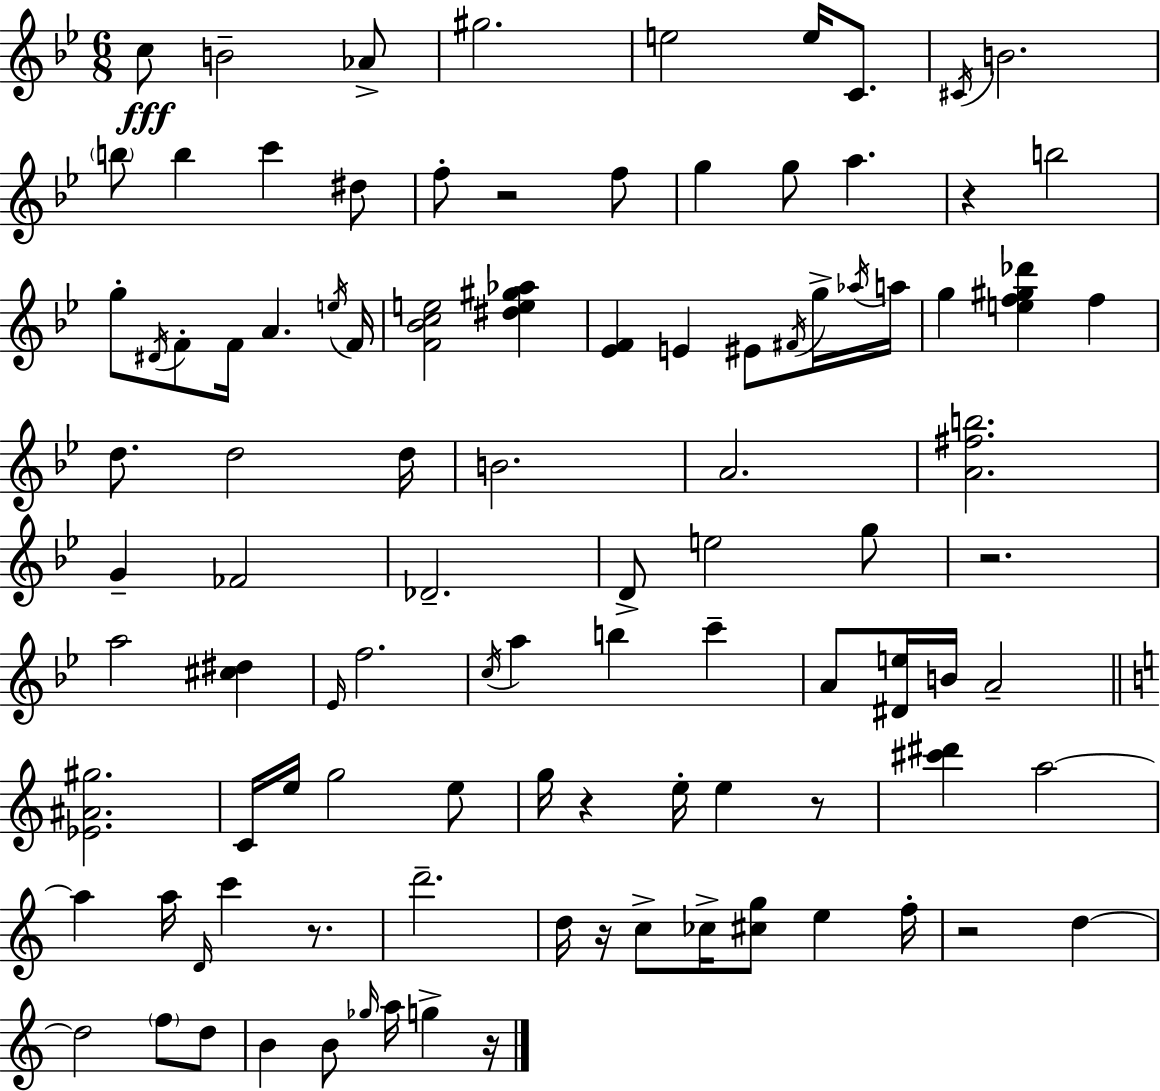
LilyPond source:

{
  \clef treble
  \numericTimeSignature
  \time 6/8
  \key g \minor
  c''8\fff b'2-- aes'8-> | gis''2. | e''2 e''16 c'8. | \acciaccatura { cis'16 } b'2. | \break \parenthesize b''8 b''4 c'''4 dis''8 | f''8-. r2 f''8 | g''4 g''8 a''4. | r4 b''2 | \break g''8-. \acciaccatura { dis'16 } f'8-. f'16 a'4. \acciaccatura { e''16 } f'16 | <f' bes' c'' e''>2 <dis'' e'' gis'' aes''>4 | <ees' f'>4 e'4 eis'8 \acciaccatura { fis'16 } g''16-> \acciaccatura { aes''16 } a''16 | g''4 <e'' f'' gis'' des'''>4 f''4 | \break d''8. d''2 d''16 | b'2. | a'2. | <a' fis'' b''>2. | \break g'4-- fes'2 | des'2.-- | d'8-> e''2 g''8 | r2. | \break a''2 <cis'' dis''>4 | \grace { ees'16 } f''2. | \acciaccatura { c''16 } a''4 b''4 c'''4-- | a'8 <dis' e''>16 b'16 a'2-- | \break \bar "||" \break \key c \major <ees' ais' gis''>2. | c'16 e''16 g''2 e''8 | g''16 r4 e''16-. e''4 r8 | <cis''' dis'''>4 a''2~ | \break a''4 a''16 \grace { d'16 } c'''4 r8. | d'''2.-- | d''16 r16 c''8-> ces''16-> <cis'' g''>8 e''4 f''16-. | r2 d''4~ | \break d''2 \parenthesize f''8 d''8 | b'4 b'8 \grace { ges''16 } a''16 g''4-> r16 | \bar "|."
}